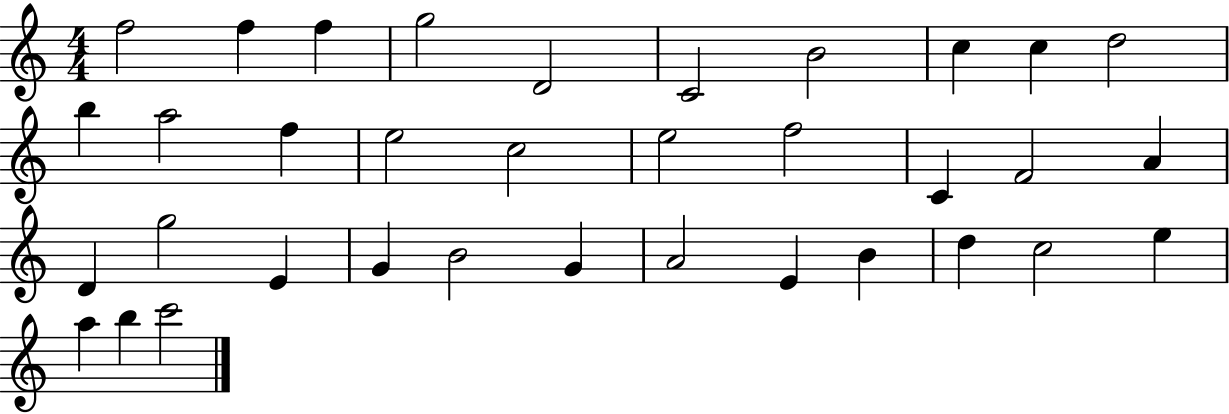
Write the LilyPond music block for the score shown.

{
  \clef treble
  \numericTimeSignature
  \time 4/4
  \key c \major
  f''2 f''4 f''4 | g''2 d'2 | c'2 b'2 | c''4 c''4 d''2 | \break b''4 a''2 f''4 | e''2 c''2 | e''2 f''2 | c'4 f'2 a'4 | \break d'4 g''2 e'4 | g'4 b'2 g'4 | a'2 e'4 b'4 | d''4 c''2 e''4 | \break a''4 b''4 c'''2 | \bar "|."
}